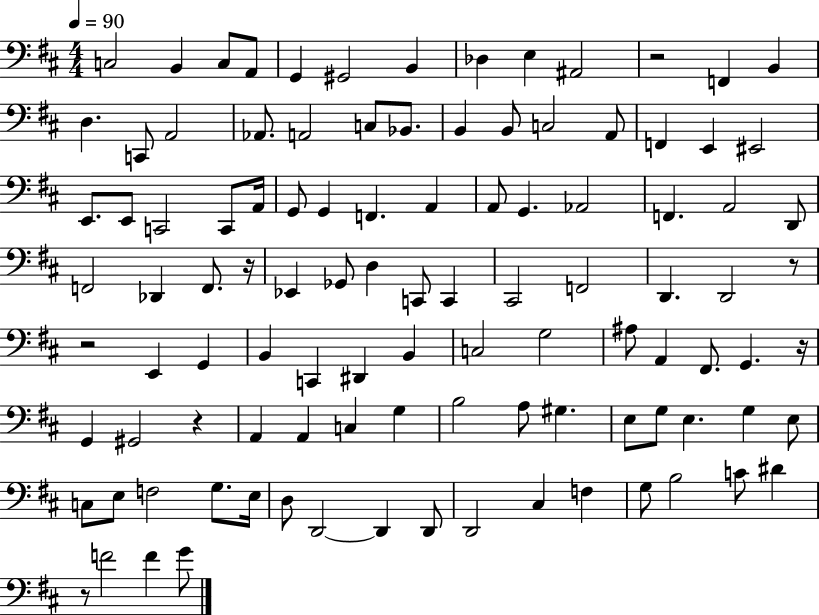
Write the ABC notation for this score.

X:1
T:
M:4/4
L:1/8
Q:1/4=90
K:D clef=bass
=C,4 B,,2 =C, A,, | G,,2 ^G,,4 B,,2 | _D,2 E,2 ^A,,4 | z4 =F,,2 B,,2 |
D,3 =C,, A,,4 | _A,,3/2 =A,,4 =C, _B,,3/2 | B,,2 B,, =C,4 A,, | =F,,2 E,,2 ^E,,4 |
E,,3/2 E,, =C,,4 =C,, A,,/2 | G,, G,,2 =F,,3 A,,2 | A,, G,,3 _A,,4 | =F,,3 A,,4 D,, |
=F,,4 _D,,2 =F,,3/2 z/2 | _E,,2 _G,, D,2 =C,, =C,,2 | C,,4 =F,,4 | D,,3 D,,4 z |
z4 E,,2 G,,2 | B,,2 =C,,2 ^D,,2 B,,2 | =C,4 G,4 | ^A, =A,,2 F,,3/2 G,,3 z/2 |
G,,2 ^G,,4 z2 | A,,2 A,,2 =C,2 G,2 | B,4 A, ^G,3 | E, G, E,3 G,2 E, |
=C, E, =F,4 G,3/2 E,/2 | D, D,,4- D,,2 D,, | D,,4 C,2 =F,2 | G, B,4 =C ^D2 |
z =F4 =F2 G |]